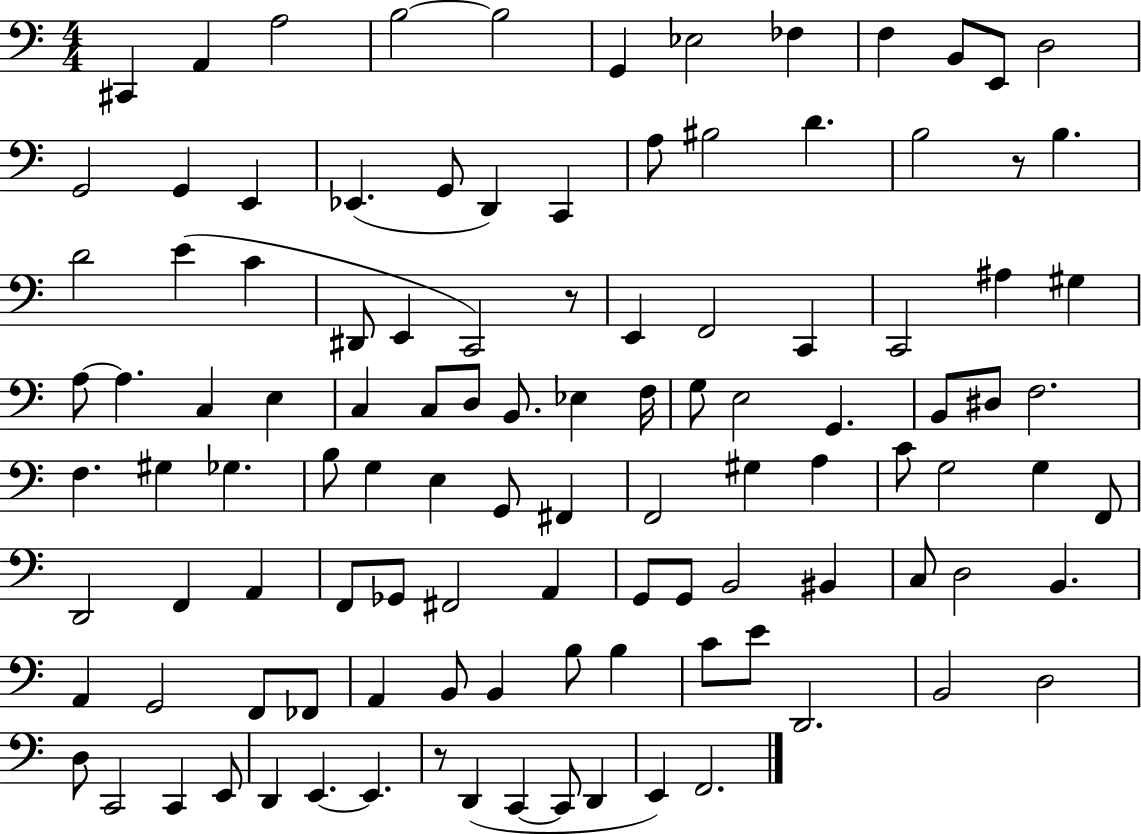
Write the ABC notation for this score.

X:1
T:
M:4/4
L:1/8
K:C clef=bass
^C,,2 A,,2 A,4 | B,4- B,4 | G,,2 _E,4 _F,2 | F,2 B,, E,, D,4 |
G,,4 G,,2 E,,2 | (_E,,3 G,, D,,2) C,,2 | A, ^B,4 D3 | B,4 z B,3 |
D4 (E2 C2 | ^D,, E,,2 C,,4) z | E,,2 F,,4 C,,2 | C,,4 ^A,2 ^G,2 |
A,- A,3 C,2 E,2 | C,2 C, D, B,,3/2 _E,2 F,/2 | G, E,4 G,,3 | B,, ^D, F,6 |
F,3 ^G,2 _G,3 | B, G,2 E,2 G,, ^F,,2 | F,,4 ^G,2 A,2 | C G,4 G,2 F,, |
D,,4 F,,2 A,,2 | F,, _G,, ^F,,4 A,,2 | G,, G,, B,,4 ^B,,2 | C, D,4 B,,3 |
A,,2 G,,4 F,, _F,, | A,,2 B,, B,,2 B, B,2 | C E D,,6 | B,,4 D,4 |
D, C,,4 C,,2 E,, | D,,2 E,,3- E,,3 | z (D,,2 C,,2- C,, D,,2 | E,,2) F,,6 |]